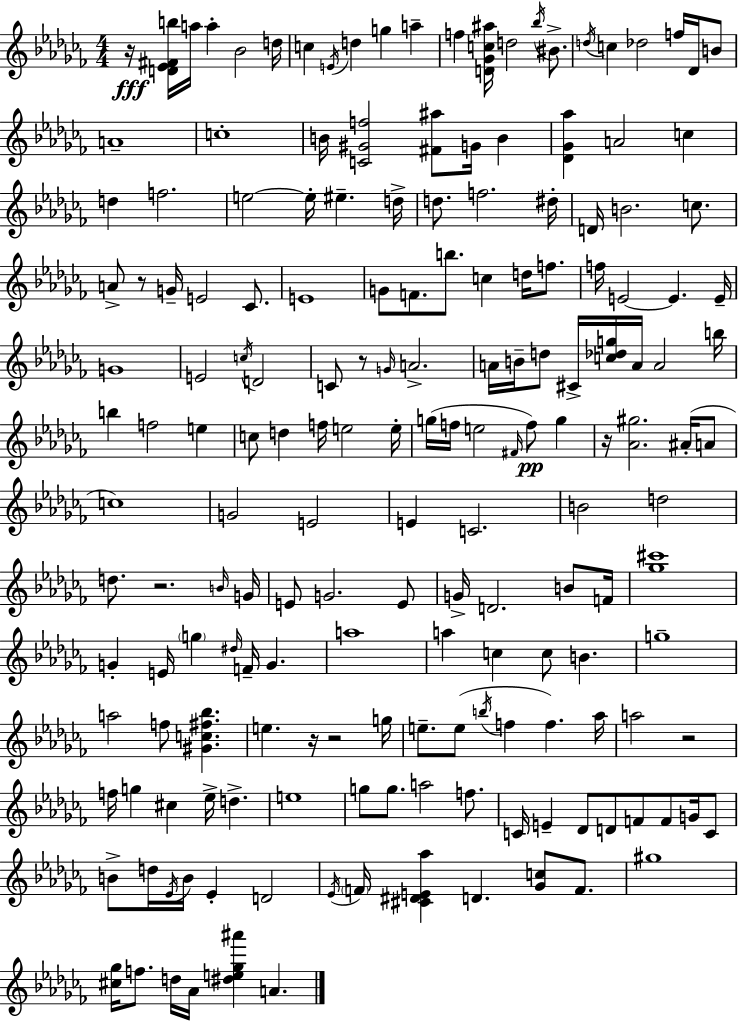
X:1
T:
M:4/4
L:1/8
K:Abm
!fff!z/2 [=DE^F=b]/2 =a/2 .=a2 _B4 =d/2 | =c2 {/=E/2} =d2 =g2 !tenuto!=a2 | =f2 [=DG=c^a]/2 =d4 {/b/2} !accent!^B3/2 | {/=d/2} =c2 _d4 =f/2 _D/2 =B |
!tenuto!=A8 | .=c8 | =B/2 [=C^G=f]4 [^F^a] =G/2 =B2 | [DGa]2 =A4 =c2 |
=d2 =f6 | =e4- .=e/2 !tenuto!^e3 !accent!=d/2 | =d3/2 =f6 .^d/2 | =D/2 =B6 =c3/2 |
!accent!=A z !tenuto!=G/2 =E4 C3/2 | =E8 | =G =F3/2 =b3/2 =c2 =d/2 =f3/2 | =f/2 =E4- =E3 !tenuto!=E/2 |
=G8 | =E4 {/=c/2} =D4 | =C z {=G/2} !accent!=A6 | =A/2 !tenuto!=B/2 =d !accent!^C/2 [=c_d=g]/2 =A/2 =A4 =b/2 |
=b2 =f4 =e2 | =c =d2 =f/2 =e4 .=e/2 | (=g/2 =f/2 =e4 {^F/2} !pp!=f) =g2 | z/2 [A^g]6 (.^A/2 =A |
=c8) | =G4 =E4 | =E2 =C6 | =B4 =d4 |
=d3/2 z6 {=B/2} =G/2 | =E =G6 =E | !accent!=G/2 =D6 =B =F/2 | [g^c']8 |
.=G2 =E/2 =g2 {^d/2} !tenuto!=F/2 =G3 | =a8 | =a2 =c2 =c =B3 | !tenuto!=g8 |
=a4 =f [^G=c^fb]3 | =e3 z/2 z4 =g/2 | !tenuto!=e3/2 (=e {/=b/2} =f2 =f3) a/2 | =a4 z4 |
=f/2 =g2 ^c2 !accent!e/2 !accent!=d3 | =e8 | =g =g3/2 =a4 =f3/2 | =C/2 !tenuto!=E2 D =D =F =F =G/2 =C |
!accent!=B =d/2 {/E/2} =B/2 .E2 =D4 | {/E/2} =F/2 [^C^D=Ea]2 =D3 [G=c] =F3/2 | ^g8 | [^cg]/2 =f3/2 =d/2 A/2 [^d=eg^a']2 =A3 |]